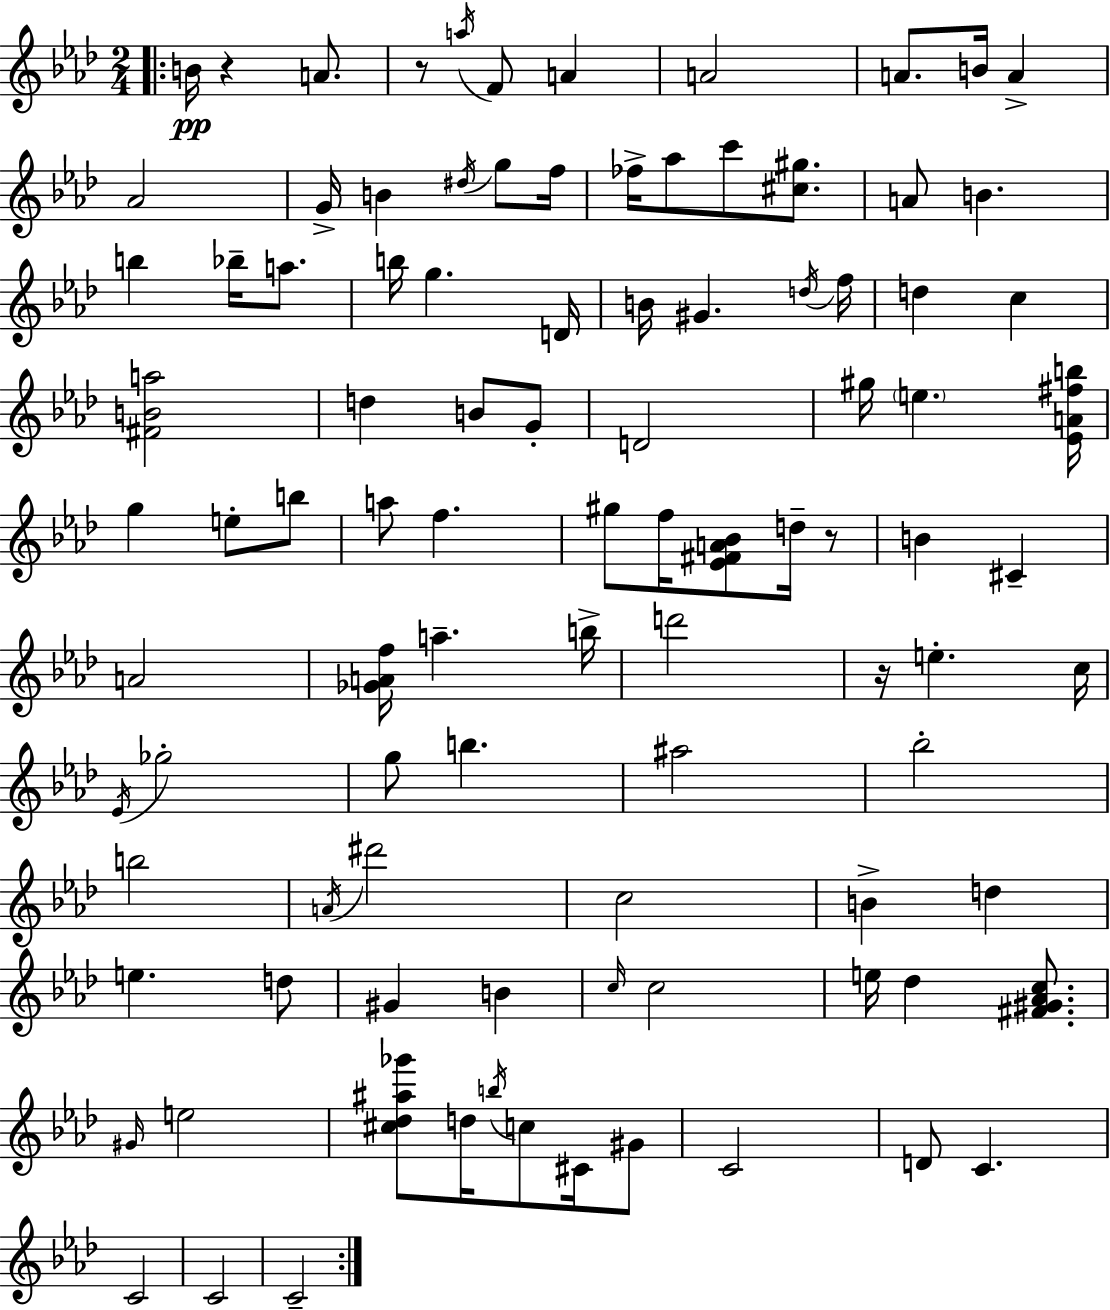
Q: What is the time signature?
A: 2/4